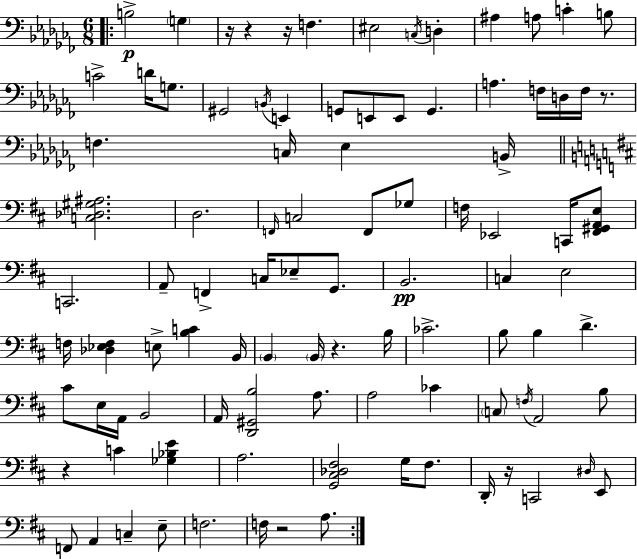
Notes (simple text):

B3/h G3/q R/s R/q R/s F3/q. E#3/h {C3/s} D3/q A#3/q A3/e C4/q B3/e C4/h D4/s G3/e. G#2/h {B2/s} E2/q G2/e E2/e E2/e G2/q. A3/q. F3/s D3/s F3/s R/e. F3/q. C3/s Eb3/q B2/s [C3,Db3,G#3,A#3]/h. D3/h. {F2/s} C3/h F2/e Gb3/e F3/s Eb2/h C2/s [F#2,G#2,A2,E3]/e C2/h. A2/e F2/q C3/s Eb3/e G2/e. B2/h. C3/q E3/h F3/s [Db3,Eb3,F3]/q E3/e [B3,C4]/q B2/s B2/q B2/s R/q. B3/s Cb4/h. B3/e B3/q D4/q. C#4/e E3/s A2/s B2/h A2/s [D2,G#2,B3]/h A3/e. A3/h Cb4/q C3/e {F3/s} A2/h B3/e R/q C4/q [Gb3,Bb3,E4]/q A3/h. [G2,C#3,Db3,F#3]/h G3/s F#3/e. D2/s R/s C2/h {D#3/s} E2/e F2/e A2/q C3/q E3/e F3/h. F3/s R/h A3/e.